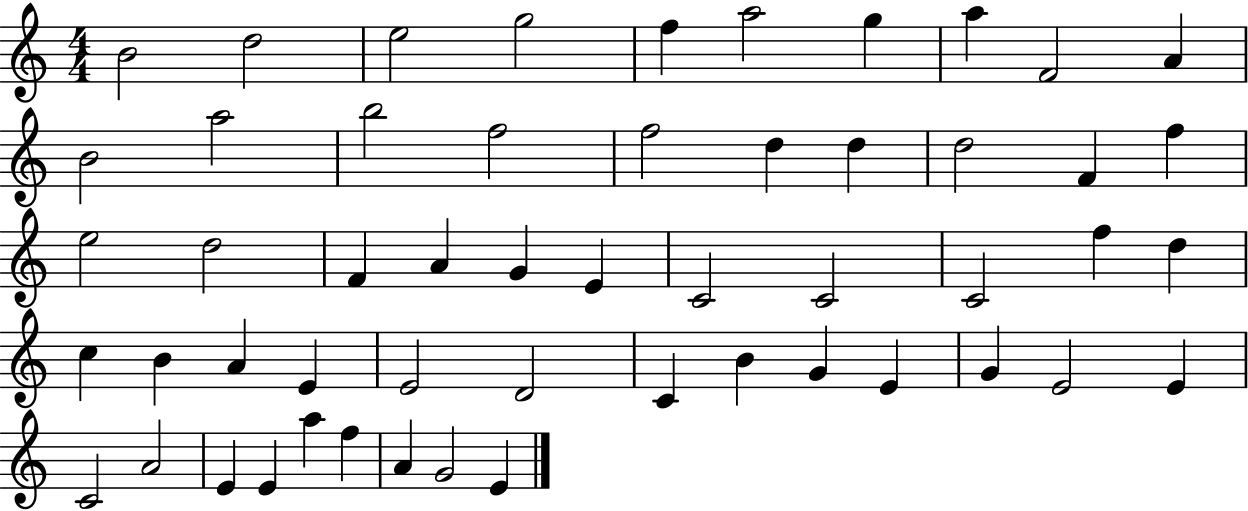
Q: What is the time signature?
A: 4/4